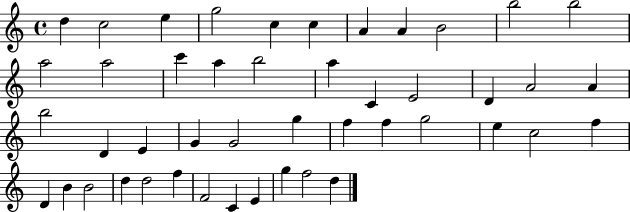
D5/q C5/h E5/q G5/h C5/q C5/q A4/q A4/q B4/h B5/h B5/h A5/h A5/h C6/q A5/q B5/h A5/q C4/q E4/h D4/q A4/h A4/q B5/h D4/q E4/q G4/q G4/h G5/q F5/q F5/q G5/h E5/q C5/h F5/q D4/q B4/q B4/h D5/q D5/h F5/q F4/h C4/q E4/q G5/q F5/h D5/q